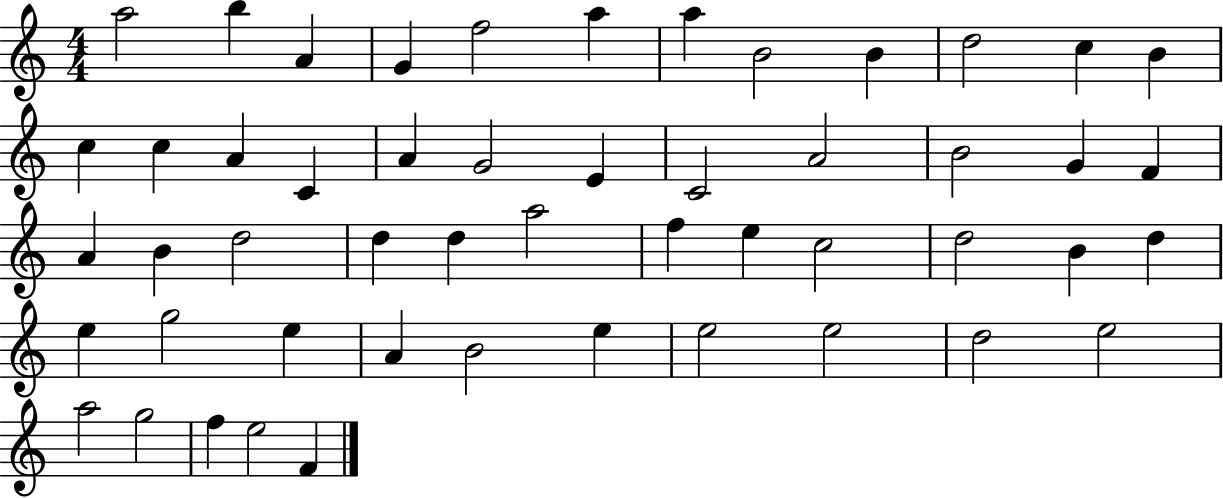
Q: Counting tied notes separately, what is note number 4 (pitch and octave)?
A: G4